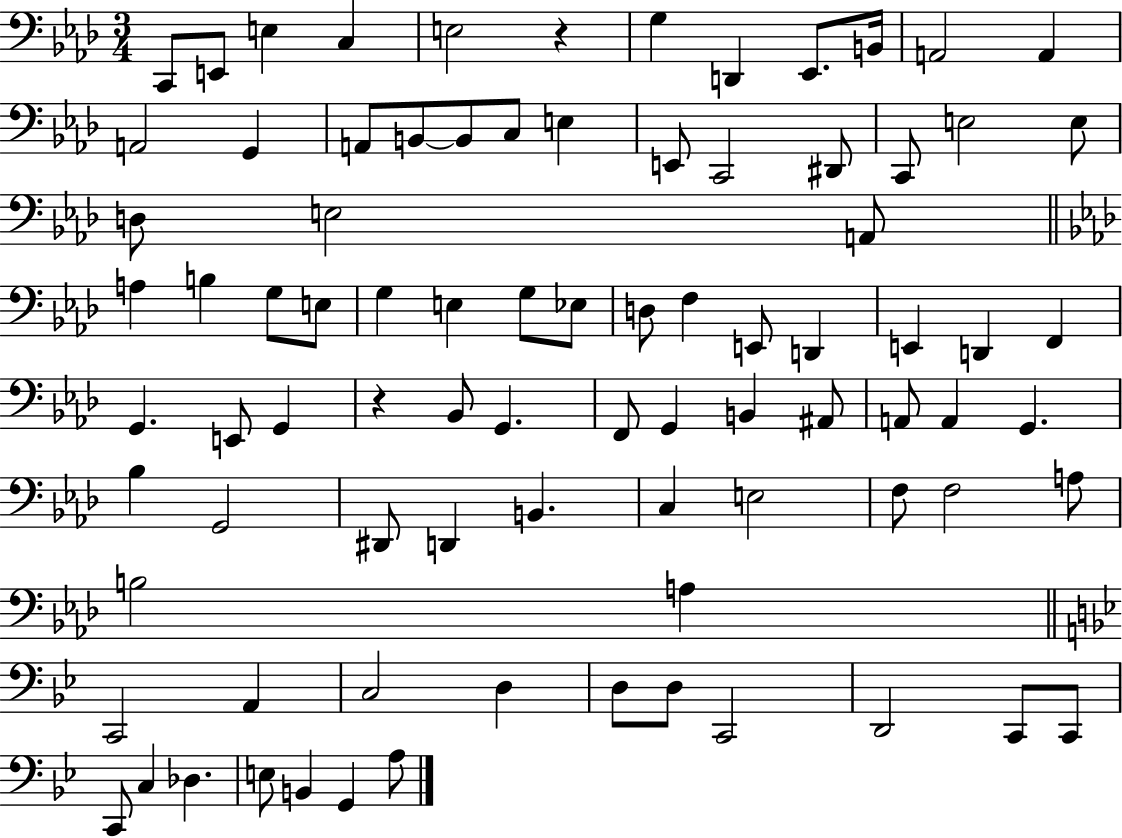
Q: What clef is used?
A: bass